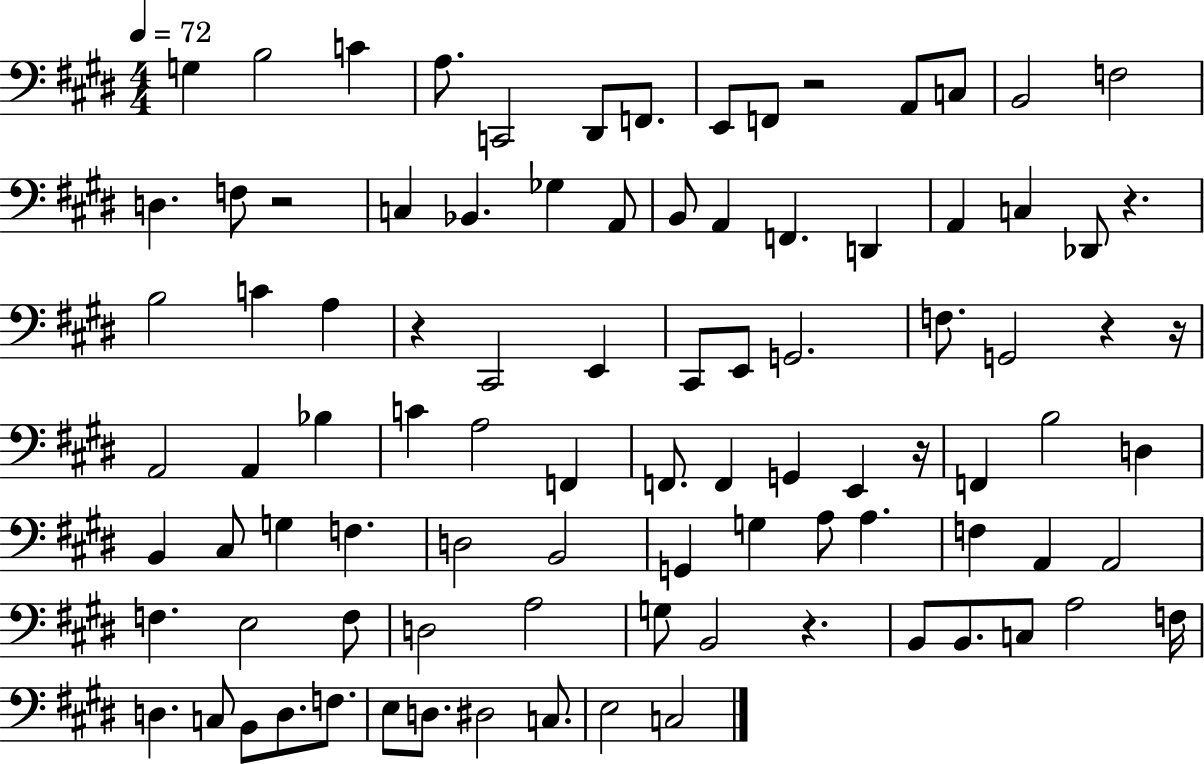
G3/q B3/h C4/q A3/e. C2/h D#2/e F2/e. E2/e F2/e R/h A2/e C3/e B2/h F3/h D3/q. F3/e R/h C3/q Bb2/q. Gb3/q A2/e B2/e A2/q F2/q. D2/q A2/q C3/q Db2/e R/q. B3/h C4/q A3/q R/q C#2/h E2/q C#2/e E2/e G2/h. F3/e. G2/h R/q R/s A2/h A2/q Bb3/q C4/q A3/h F2/q F2/e. F2/q G2/q E2/q R/s F2/q B3/h D3/q B2/q C#3/e G3/q F3/q. D3/h B2/h G2/q G3/q A3/e A3/q. F3/q A2/q A2/h F3/q. E3/h F3/e D3/h A3/h G3/e B2/h R/q. B2/e B2/e. C3/e A3/h F3/s D3/q. C3/e B2/e D3/e. F3/e. E3/e D3/e. D#3/h C3/e. E3/h C3/h